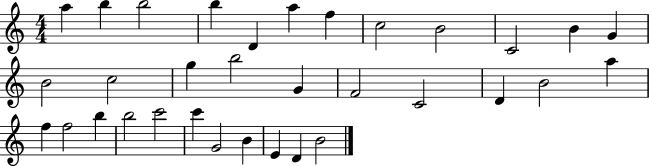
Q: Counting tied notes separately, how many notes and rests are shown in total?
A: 33